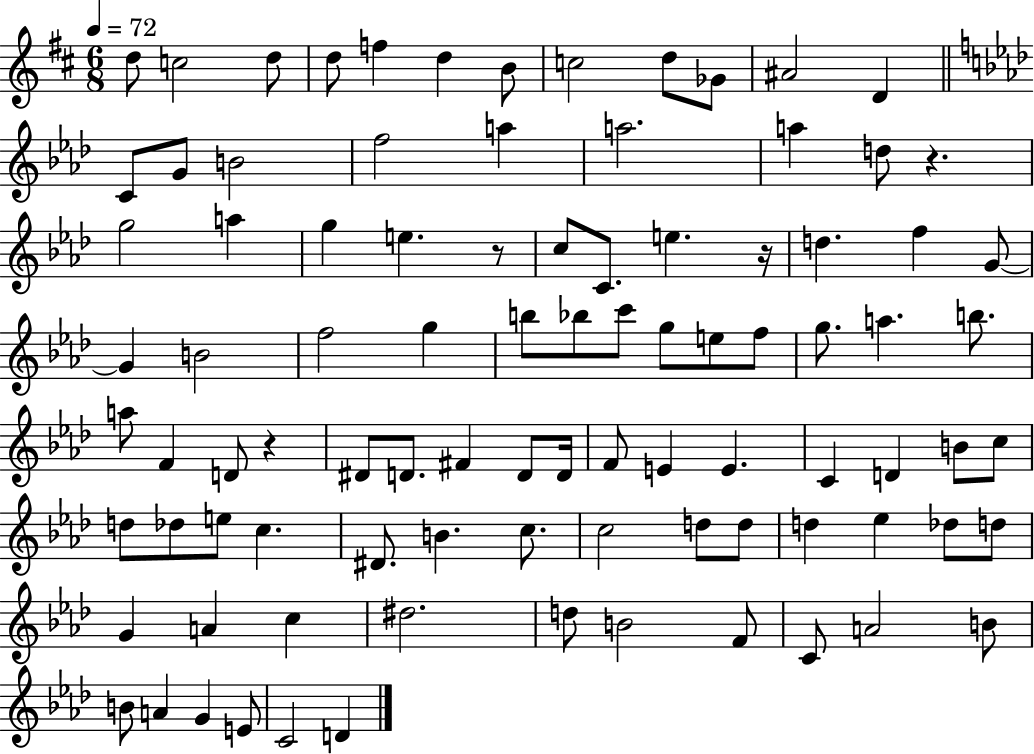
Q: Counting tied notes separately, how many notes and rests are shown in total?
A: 92